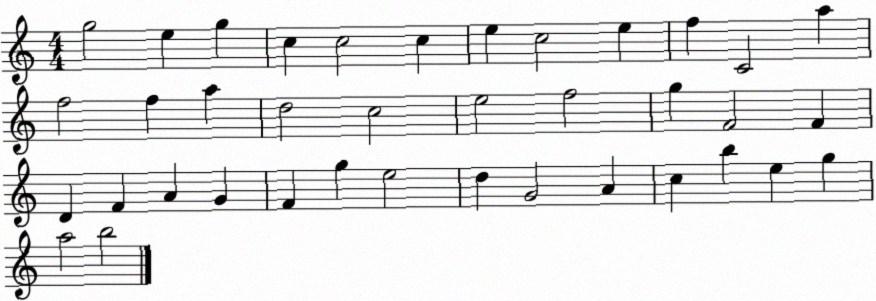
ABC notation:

X:1
T:
M:4/4
L:1/8
K:C
g4 e2 g2 | c2 c4 c2 | e2 c4 e2 | f2 C4 a2 |
f4 f2 a2 | d4 c4 | e4 f4 | g2 F4 F2 |
D2 F2 A2 G2 | F2 g2 e4 | d2 G4 A2 | c2 b2 e2 g2 |
a4 b4 |]